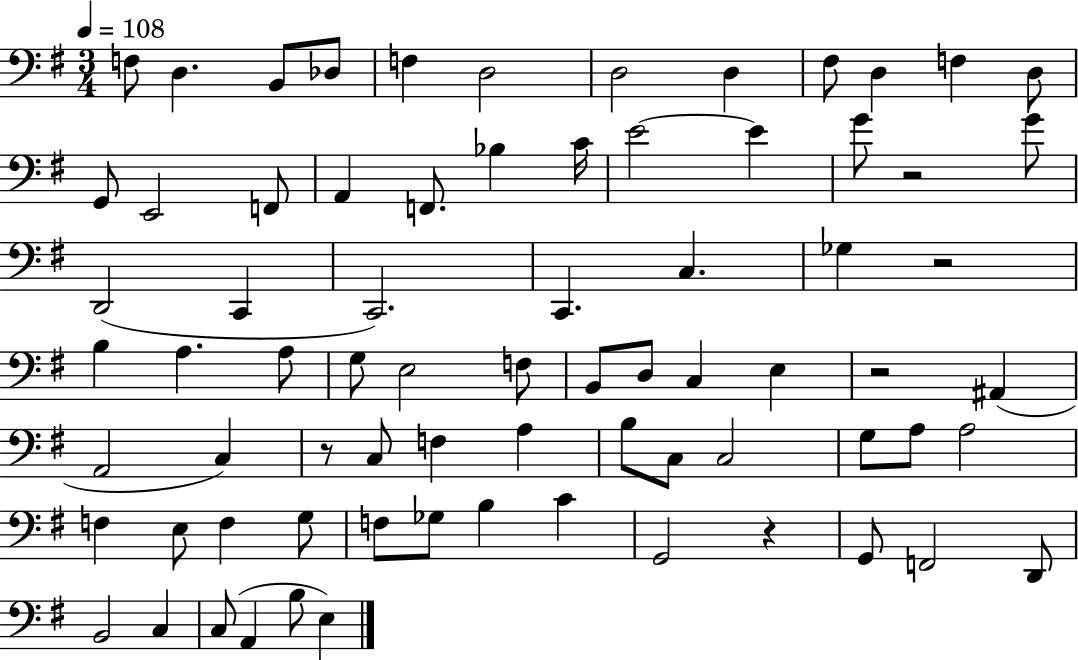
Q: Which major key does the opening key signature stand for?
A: G major